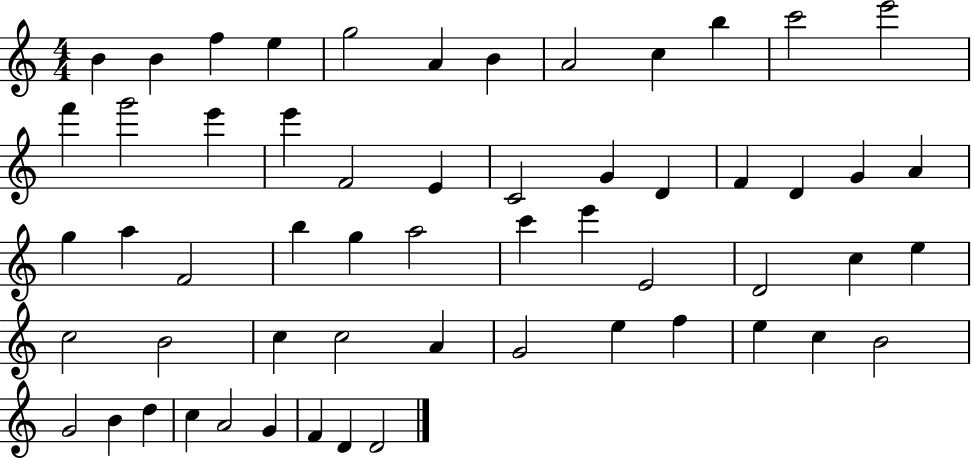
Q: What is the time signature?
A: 4/4